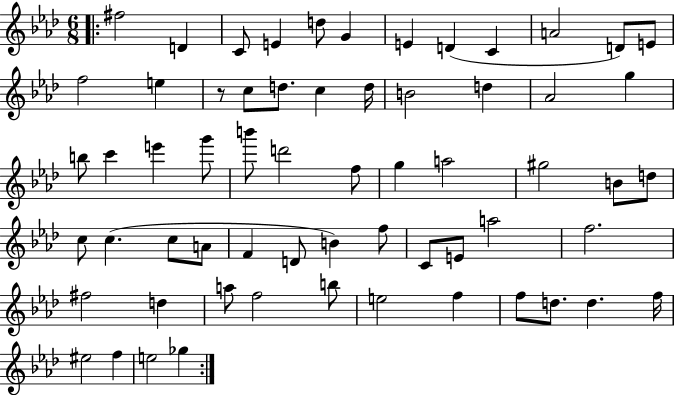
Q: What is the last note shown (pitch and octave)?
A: Gb5